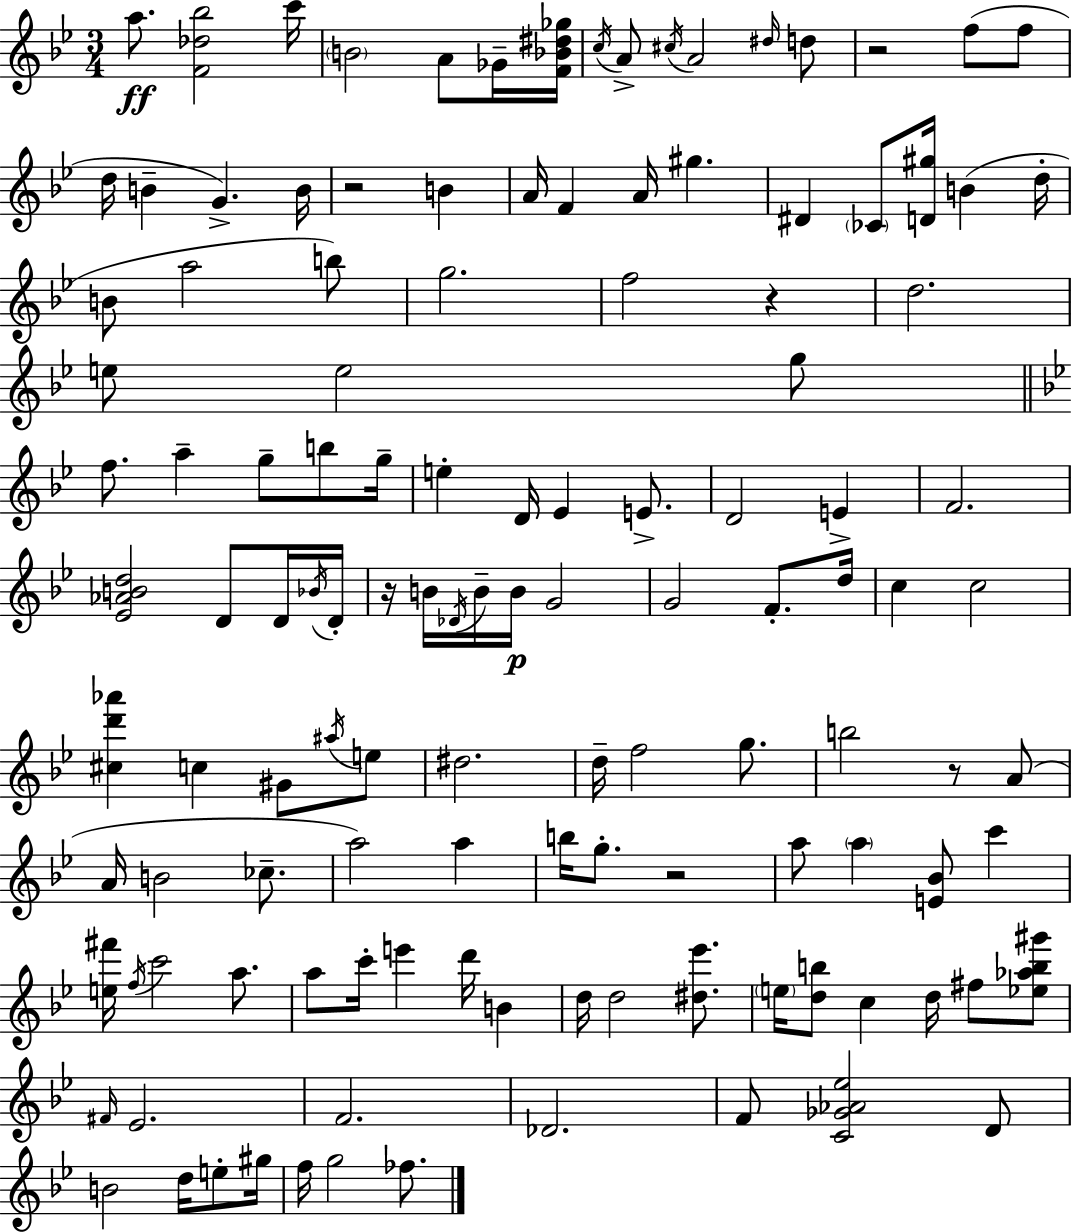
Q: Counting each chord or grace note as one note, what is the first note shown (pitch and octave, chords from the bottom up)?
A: A5